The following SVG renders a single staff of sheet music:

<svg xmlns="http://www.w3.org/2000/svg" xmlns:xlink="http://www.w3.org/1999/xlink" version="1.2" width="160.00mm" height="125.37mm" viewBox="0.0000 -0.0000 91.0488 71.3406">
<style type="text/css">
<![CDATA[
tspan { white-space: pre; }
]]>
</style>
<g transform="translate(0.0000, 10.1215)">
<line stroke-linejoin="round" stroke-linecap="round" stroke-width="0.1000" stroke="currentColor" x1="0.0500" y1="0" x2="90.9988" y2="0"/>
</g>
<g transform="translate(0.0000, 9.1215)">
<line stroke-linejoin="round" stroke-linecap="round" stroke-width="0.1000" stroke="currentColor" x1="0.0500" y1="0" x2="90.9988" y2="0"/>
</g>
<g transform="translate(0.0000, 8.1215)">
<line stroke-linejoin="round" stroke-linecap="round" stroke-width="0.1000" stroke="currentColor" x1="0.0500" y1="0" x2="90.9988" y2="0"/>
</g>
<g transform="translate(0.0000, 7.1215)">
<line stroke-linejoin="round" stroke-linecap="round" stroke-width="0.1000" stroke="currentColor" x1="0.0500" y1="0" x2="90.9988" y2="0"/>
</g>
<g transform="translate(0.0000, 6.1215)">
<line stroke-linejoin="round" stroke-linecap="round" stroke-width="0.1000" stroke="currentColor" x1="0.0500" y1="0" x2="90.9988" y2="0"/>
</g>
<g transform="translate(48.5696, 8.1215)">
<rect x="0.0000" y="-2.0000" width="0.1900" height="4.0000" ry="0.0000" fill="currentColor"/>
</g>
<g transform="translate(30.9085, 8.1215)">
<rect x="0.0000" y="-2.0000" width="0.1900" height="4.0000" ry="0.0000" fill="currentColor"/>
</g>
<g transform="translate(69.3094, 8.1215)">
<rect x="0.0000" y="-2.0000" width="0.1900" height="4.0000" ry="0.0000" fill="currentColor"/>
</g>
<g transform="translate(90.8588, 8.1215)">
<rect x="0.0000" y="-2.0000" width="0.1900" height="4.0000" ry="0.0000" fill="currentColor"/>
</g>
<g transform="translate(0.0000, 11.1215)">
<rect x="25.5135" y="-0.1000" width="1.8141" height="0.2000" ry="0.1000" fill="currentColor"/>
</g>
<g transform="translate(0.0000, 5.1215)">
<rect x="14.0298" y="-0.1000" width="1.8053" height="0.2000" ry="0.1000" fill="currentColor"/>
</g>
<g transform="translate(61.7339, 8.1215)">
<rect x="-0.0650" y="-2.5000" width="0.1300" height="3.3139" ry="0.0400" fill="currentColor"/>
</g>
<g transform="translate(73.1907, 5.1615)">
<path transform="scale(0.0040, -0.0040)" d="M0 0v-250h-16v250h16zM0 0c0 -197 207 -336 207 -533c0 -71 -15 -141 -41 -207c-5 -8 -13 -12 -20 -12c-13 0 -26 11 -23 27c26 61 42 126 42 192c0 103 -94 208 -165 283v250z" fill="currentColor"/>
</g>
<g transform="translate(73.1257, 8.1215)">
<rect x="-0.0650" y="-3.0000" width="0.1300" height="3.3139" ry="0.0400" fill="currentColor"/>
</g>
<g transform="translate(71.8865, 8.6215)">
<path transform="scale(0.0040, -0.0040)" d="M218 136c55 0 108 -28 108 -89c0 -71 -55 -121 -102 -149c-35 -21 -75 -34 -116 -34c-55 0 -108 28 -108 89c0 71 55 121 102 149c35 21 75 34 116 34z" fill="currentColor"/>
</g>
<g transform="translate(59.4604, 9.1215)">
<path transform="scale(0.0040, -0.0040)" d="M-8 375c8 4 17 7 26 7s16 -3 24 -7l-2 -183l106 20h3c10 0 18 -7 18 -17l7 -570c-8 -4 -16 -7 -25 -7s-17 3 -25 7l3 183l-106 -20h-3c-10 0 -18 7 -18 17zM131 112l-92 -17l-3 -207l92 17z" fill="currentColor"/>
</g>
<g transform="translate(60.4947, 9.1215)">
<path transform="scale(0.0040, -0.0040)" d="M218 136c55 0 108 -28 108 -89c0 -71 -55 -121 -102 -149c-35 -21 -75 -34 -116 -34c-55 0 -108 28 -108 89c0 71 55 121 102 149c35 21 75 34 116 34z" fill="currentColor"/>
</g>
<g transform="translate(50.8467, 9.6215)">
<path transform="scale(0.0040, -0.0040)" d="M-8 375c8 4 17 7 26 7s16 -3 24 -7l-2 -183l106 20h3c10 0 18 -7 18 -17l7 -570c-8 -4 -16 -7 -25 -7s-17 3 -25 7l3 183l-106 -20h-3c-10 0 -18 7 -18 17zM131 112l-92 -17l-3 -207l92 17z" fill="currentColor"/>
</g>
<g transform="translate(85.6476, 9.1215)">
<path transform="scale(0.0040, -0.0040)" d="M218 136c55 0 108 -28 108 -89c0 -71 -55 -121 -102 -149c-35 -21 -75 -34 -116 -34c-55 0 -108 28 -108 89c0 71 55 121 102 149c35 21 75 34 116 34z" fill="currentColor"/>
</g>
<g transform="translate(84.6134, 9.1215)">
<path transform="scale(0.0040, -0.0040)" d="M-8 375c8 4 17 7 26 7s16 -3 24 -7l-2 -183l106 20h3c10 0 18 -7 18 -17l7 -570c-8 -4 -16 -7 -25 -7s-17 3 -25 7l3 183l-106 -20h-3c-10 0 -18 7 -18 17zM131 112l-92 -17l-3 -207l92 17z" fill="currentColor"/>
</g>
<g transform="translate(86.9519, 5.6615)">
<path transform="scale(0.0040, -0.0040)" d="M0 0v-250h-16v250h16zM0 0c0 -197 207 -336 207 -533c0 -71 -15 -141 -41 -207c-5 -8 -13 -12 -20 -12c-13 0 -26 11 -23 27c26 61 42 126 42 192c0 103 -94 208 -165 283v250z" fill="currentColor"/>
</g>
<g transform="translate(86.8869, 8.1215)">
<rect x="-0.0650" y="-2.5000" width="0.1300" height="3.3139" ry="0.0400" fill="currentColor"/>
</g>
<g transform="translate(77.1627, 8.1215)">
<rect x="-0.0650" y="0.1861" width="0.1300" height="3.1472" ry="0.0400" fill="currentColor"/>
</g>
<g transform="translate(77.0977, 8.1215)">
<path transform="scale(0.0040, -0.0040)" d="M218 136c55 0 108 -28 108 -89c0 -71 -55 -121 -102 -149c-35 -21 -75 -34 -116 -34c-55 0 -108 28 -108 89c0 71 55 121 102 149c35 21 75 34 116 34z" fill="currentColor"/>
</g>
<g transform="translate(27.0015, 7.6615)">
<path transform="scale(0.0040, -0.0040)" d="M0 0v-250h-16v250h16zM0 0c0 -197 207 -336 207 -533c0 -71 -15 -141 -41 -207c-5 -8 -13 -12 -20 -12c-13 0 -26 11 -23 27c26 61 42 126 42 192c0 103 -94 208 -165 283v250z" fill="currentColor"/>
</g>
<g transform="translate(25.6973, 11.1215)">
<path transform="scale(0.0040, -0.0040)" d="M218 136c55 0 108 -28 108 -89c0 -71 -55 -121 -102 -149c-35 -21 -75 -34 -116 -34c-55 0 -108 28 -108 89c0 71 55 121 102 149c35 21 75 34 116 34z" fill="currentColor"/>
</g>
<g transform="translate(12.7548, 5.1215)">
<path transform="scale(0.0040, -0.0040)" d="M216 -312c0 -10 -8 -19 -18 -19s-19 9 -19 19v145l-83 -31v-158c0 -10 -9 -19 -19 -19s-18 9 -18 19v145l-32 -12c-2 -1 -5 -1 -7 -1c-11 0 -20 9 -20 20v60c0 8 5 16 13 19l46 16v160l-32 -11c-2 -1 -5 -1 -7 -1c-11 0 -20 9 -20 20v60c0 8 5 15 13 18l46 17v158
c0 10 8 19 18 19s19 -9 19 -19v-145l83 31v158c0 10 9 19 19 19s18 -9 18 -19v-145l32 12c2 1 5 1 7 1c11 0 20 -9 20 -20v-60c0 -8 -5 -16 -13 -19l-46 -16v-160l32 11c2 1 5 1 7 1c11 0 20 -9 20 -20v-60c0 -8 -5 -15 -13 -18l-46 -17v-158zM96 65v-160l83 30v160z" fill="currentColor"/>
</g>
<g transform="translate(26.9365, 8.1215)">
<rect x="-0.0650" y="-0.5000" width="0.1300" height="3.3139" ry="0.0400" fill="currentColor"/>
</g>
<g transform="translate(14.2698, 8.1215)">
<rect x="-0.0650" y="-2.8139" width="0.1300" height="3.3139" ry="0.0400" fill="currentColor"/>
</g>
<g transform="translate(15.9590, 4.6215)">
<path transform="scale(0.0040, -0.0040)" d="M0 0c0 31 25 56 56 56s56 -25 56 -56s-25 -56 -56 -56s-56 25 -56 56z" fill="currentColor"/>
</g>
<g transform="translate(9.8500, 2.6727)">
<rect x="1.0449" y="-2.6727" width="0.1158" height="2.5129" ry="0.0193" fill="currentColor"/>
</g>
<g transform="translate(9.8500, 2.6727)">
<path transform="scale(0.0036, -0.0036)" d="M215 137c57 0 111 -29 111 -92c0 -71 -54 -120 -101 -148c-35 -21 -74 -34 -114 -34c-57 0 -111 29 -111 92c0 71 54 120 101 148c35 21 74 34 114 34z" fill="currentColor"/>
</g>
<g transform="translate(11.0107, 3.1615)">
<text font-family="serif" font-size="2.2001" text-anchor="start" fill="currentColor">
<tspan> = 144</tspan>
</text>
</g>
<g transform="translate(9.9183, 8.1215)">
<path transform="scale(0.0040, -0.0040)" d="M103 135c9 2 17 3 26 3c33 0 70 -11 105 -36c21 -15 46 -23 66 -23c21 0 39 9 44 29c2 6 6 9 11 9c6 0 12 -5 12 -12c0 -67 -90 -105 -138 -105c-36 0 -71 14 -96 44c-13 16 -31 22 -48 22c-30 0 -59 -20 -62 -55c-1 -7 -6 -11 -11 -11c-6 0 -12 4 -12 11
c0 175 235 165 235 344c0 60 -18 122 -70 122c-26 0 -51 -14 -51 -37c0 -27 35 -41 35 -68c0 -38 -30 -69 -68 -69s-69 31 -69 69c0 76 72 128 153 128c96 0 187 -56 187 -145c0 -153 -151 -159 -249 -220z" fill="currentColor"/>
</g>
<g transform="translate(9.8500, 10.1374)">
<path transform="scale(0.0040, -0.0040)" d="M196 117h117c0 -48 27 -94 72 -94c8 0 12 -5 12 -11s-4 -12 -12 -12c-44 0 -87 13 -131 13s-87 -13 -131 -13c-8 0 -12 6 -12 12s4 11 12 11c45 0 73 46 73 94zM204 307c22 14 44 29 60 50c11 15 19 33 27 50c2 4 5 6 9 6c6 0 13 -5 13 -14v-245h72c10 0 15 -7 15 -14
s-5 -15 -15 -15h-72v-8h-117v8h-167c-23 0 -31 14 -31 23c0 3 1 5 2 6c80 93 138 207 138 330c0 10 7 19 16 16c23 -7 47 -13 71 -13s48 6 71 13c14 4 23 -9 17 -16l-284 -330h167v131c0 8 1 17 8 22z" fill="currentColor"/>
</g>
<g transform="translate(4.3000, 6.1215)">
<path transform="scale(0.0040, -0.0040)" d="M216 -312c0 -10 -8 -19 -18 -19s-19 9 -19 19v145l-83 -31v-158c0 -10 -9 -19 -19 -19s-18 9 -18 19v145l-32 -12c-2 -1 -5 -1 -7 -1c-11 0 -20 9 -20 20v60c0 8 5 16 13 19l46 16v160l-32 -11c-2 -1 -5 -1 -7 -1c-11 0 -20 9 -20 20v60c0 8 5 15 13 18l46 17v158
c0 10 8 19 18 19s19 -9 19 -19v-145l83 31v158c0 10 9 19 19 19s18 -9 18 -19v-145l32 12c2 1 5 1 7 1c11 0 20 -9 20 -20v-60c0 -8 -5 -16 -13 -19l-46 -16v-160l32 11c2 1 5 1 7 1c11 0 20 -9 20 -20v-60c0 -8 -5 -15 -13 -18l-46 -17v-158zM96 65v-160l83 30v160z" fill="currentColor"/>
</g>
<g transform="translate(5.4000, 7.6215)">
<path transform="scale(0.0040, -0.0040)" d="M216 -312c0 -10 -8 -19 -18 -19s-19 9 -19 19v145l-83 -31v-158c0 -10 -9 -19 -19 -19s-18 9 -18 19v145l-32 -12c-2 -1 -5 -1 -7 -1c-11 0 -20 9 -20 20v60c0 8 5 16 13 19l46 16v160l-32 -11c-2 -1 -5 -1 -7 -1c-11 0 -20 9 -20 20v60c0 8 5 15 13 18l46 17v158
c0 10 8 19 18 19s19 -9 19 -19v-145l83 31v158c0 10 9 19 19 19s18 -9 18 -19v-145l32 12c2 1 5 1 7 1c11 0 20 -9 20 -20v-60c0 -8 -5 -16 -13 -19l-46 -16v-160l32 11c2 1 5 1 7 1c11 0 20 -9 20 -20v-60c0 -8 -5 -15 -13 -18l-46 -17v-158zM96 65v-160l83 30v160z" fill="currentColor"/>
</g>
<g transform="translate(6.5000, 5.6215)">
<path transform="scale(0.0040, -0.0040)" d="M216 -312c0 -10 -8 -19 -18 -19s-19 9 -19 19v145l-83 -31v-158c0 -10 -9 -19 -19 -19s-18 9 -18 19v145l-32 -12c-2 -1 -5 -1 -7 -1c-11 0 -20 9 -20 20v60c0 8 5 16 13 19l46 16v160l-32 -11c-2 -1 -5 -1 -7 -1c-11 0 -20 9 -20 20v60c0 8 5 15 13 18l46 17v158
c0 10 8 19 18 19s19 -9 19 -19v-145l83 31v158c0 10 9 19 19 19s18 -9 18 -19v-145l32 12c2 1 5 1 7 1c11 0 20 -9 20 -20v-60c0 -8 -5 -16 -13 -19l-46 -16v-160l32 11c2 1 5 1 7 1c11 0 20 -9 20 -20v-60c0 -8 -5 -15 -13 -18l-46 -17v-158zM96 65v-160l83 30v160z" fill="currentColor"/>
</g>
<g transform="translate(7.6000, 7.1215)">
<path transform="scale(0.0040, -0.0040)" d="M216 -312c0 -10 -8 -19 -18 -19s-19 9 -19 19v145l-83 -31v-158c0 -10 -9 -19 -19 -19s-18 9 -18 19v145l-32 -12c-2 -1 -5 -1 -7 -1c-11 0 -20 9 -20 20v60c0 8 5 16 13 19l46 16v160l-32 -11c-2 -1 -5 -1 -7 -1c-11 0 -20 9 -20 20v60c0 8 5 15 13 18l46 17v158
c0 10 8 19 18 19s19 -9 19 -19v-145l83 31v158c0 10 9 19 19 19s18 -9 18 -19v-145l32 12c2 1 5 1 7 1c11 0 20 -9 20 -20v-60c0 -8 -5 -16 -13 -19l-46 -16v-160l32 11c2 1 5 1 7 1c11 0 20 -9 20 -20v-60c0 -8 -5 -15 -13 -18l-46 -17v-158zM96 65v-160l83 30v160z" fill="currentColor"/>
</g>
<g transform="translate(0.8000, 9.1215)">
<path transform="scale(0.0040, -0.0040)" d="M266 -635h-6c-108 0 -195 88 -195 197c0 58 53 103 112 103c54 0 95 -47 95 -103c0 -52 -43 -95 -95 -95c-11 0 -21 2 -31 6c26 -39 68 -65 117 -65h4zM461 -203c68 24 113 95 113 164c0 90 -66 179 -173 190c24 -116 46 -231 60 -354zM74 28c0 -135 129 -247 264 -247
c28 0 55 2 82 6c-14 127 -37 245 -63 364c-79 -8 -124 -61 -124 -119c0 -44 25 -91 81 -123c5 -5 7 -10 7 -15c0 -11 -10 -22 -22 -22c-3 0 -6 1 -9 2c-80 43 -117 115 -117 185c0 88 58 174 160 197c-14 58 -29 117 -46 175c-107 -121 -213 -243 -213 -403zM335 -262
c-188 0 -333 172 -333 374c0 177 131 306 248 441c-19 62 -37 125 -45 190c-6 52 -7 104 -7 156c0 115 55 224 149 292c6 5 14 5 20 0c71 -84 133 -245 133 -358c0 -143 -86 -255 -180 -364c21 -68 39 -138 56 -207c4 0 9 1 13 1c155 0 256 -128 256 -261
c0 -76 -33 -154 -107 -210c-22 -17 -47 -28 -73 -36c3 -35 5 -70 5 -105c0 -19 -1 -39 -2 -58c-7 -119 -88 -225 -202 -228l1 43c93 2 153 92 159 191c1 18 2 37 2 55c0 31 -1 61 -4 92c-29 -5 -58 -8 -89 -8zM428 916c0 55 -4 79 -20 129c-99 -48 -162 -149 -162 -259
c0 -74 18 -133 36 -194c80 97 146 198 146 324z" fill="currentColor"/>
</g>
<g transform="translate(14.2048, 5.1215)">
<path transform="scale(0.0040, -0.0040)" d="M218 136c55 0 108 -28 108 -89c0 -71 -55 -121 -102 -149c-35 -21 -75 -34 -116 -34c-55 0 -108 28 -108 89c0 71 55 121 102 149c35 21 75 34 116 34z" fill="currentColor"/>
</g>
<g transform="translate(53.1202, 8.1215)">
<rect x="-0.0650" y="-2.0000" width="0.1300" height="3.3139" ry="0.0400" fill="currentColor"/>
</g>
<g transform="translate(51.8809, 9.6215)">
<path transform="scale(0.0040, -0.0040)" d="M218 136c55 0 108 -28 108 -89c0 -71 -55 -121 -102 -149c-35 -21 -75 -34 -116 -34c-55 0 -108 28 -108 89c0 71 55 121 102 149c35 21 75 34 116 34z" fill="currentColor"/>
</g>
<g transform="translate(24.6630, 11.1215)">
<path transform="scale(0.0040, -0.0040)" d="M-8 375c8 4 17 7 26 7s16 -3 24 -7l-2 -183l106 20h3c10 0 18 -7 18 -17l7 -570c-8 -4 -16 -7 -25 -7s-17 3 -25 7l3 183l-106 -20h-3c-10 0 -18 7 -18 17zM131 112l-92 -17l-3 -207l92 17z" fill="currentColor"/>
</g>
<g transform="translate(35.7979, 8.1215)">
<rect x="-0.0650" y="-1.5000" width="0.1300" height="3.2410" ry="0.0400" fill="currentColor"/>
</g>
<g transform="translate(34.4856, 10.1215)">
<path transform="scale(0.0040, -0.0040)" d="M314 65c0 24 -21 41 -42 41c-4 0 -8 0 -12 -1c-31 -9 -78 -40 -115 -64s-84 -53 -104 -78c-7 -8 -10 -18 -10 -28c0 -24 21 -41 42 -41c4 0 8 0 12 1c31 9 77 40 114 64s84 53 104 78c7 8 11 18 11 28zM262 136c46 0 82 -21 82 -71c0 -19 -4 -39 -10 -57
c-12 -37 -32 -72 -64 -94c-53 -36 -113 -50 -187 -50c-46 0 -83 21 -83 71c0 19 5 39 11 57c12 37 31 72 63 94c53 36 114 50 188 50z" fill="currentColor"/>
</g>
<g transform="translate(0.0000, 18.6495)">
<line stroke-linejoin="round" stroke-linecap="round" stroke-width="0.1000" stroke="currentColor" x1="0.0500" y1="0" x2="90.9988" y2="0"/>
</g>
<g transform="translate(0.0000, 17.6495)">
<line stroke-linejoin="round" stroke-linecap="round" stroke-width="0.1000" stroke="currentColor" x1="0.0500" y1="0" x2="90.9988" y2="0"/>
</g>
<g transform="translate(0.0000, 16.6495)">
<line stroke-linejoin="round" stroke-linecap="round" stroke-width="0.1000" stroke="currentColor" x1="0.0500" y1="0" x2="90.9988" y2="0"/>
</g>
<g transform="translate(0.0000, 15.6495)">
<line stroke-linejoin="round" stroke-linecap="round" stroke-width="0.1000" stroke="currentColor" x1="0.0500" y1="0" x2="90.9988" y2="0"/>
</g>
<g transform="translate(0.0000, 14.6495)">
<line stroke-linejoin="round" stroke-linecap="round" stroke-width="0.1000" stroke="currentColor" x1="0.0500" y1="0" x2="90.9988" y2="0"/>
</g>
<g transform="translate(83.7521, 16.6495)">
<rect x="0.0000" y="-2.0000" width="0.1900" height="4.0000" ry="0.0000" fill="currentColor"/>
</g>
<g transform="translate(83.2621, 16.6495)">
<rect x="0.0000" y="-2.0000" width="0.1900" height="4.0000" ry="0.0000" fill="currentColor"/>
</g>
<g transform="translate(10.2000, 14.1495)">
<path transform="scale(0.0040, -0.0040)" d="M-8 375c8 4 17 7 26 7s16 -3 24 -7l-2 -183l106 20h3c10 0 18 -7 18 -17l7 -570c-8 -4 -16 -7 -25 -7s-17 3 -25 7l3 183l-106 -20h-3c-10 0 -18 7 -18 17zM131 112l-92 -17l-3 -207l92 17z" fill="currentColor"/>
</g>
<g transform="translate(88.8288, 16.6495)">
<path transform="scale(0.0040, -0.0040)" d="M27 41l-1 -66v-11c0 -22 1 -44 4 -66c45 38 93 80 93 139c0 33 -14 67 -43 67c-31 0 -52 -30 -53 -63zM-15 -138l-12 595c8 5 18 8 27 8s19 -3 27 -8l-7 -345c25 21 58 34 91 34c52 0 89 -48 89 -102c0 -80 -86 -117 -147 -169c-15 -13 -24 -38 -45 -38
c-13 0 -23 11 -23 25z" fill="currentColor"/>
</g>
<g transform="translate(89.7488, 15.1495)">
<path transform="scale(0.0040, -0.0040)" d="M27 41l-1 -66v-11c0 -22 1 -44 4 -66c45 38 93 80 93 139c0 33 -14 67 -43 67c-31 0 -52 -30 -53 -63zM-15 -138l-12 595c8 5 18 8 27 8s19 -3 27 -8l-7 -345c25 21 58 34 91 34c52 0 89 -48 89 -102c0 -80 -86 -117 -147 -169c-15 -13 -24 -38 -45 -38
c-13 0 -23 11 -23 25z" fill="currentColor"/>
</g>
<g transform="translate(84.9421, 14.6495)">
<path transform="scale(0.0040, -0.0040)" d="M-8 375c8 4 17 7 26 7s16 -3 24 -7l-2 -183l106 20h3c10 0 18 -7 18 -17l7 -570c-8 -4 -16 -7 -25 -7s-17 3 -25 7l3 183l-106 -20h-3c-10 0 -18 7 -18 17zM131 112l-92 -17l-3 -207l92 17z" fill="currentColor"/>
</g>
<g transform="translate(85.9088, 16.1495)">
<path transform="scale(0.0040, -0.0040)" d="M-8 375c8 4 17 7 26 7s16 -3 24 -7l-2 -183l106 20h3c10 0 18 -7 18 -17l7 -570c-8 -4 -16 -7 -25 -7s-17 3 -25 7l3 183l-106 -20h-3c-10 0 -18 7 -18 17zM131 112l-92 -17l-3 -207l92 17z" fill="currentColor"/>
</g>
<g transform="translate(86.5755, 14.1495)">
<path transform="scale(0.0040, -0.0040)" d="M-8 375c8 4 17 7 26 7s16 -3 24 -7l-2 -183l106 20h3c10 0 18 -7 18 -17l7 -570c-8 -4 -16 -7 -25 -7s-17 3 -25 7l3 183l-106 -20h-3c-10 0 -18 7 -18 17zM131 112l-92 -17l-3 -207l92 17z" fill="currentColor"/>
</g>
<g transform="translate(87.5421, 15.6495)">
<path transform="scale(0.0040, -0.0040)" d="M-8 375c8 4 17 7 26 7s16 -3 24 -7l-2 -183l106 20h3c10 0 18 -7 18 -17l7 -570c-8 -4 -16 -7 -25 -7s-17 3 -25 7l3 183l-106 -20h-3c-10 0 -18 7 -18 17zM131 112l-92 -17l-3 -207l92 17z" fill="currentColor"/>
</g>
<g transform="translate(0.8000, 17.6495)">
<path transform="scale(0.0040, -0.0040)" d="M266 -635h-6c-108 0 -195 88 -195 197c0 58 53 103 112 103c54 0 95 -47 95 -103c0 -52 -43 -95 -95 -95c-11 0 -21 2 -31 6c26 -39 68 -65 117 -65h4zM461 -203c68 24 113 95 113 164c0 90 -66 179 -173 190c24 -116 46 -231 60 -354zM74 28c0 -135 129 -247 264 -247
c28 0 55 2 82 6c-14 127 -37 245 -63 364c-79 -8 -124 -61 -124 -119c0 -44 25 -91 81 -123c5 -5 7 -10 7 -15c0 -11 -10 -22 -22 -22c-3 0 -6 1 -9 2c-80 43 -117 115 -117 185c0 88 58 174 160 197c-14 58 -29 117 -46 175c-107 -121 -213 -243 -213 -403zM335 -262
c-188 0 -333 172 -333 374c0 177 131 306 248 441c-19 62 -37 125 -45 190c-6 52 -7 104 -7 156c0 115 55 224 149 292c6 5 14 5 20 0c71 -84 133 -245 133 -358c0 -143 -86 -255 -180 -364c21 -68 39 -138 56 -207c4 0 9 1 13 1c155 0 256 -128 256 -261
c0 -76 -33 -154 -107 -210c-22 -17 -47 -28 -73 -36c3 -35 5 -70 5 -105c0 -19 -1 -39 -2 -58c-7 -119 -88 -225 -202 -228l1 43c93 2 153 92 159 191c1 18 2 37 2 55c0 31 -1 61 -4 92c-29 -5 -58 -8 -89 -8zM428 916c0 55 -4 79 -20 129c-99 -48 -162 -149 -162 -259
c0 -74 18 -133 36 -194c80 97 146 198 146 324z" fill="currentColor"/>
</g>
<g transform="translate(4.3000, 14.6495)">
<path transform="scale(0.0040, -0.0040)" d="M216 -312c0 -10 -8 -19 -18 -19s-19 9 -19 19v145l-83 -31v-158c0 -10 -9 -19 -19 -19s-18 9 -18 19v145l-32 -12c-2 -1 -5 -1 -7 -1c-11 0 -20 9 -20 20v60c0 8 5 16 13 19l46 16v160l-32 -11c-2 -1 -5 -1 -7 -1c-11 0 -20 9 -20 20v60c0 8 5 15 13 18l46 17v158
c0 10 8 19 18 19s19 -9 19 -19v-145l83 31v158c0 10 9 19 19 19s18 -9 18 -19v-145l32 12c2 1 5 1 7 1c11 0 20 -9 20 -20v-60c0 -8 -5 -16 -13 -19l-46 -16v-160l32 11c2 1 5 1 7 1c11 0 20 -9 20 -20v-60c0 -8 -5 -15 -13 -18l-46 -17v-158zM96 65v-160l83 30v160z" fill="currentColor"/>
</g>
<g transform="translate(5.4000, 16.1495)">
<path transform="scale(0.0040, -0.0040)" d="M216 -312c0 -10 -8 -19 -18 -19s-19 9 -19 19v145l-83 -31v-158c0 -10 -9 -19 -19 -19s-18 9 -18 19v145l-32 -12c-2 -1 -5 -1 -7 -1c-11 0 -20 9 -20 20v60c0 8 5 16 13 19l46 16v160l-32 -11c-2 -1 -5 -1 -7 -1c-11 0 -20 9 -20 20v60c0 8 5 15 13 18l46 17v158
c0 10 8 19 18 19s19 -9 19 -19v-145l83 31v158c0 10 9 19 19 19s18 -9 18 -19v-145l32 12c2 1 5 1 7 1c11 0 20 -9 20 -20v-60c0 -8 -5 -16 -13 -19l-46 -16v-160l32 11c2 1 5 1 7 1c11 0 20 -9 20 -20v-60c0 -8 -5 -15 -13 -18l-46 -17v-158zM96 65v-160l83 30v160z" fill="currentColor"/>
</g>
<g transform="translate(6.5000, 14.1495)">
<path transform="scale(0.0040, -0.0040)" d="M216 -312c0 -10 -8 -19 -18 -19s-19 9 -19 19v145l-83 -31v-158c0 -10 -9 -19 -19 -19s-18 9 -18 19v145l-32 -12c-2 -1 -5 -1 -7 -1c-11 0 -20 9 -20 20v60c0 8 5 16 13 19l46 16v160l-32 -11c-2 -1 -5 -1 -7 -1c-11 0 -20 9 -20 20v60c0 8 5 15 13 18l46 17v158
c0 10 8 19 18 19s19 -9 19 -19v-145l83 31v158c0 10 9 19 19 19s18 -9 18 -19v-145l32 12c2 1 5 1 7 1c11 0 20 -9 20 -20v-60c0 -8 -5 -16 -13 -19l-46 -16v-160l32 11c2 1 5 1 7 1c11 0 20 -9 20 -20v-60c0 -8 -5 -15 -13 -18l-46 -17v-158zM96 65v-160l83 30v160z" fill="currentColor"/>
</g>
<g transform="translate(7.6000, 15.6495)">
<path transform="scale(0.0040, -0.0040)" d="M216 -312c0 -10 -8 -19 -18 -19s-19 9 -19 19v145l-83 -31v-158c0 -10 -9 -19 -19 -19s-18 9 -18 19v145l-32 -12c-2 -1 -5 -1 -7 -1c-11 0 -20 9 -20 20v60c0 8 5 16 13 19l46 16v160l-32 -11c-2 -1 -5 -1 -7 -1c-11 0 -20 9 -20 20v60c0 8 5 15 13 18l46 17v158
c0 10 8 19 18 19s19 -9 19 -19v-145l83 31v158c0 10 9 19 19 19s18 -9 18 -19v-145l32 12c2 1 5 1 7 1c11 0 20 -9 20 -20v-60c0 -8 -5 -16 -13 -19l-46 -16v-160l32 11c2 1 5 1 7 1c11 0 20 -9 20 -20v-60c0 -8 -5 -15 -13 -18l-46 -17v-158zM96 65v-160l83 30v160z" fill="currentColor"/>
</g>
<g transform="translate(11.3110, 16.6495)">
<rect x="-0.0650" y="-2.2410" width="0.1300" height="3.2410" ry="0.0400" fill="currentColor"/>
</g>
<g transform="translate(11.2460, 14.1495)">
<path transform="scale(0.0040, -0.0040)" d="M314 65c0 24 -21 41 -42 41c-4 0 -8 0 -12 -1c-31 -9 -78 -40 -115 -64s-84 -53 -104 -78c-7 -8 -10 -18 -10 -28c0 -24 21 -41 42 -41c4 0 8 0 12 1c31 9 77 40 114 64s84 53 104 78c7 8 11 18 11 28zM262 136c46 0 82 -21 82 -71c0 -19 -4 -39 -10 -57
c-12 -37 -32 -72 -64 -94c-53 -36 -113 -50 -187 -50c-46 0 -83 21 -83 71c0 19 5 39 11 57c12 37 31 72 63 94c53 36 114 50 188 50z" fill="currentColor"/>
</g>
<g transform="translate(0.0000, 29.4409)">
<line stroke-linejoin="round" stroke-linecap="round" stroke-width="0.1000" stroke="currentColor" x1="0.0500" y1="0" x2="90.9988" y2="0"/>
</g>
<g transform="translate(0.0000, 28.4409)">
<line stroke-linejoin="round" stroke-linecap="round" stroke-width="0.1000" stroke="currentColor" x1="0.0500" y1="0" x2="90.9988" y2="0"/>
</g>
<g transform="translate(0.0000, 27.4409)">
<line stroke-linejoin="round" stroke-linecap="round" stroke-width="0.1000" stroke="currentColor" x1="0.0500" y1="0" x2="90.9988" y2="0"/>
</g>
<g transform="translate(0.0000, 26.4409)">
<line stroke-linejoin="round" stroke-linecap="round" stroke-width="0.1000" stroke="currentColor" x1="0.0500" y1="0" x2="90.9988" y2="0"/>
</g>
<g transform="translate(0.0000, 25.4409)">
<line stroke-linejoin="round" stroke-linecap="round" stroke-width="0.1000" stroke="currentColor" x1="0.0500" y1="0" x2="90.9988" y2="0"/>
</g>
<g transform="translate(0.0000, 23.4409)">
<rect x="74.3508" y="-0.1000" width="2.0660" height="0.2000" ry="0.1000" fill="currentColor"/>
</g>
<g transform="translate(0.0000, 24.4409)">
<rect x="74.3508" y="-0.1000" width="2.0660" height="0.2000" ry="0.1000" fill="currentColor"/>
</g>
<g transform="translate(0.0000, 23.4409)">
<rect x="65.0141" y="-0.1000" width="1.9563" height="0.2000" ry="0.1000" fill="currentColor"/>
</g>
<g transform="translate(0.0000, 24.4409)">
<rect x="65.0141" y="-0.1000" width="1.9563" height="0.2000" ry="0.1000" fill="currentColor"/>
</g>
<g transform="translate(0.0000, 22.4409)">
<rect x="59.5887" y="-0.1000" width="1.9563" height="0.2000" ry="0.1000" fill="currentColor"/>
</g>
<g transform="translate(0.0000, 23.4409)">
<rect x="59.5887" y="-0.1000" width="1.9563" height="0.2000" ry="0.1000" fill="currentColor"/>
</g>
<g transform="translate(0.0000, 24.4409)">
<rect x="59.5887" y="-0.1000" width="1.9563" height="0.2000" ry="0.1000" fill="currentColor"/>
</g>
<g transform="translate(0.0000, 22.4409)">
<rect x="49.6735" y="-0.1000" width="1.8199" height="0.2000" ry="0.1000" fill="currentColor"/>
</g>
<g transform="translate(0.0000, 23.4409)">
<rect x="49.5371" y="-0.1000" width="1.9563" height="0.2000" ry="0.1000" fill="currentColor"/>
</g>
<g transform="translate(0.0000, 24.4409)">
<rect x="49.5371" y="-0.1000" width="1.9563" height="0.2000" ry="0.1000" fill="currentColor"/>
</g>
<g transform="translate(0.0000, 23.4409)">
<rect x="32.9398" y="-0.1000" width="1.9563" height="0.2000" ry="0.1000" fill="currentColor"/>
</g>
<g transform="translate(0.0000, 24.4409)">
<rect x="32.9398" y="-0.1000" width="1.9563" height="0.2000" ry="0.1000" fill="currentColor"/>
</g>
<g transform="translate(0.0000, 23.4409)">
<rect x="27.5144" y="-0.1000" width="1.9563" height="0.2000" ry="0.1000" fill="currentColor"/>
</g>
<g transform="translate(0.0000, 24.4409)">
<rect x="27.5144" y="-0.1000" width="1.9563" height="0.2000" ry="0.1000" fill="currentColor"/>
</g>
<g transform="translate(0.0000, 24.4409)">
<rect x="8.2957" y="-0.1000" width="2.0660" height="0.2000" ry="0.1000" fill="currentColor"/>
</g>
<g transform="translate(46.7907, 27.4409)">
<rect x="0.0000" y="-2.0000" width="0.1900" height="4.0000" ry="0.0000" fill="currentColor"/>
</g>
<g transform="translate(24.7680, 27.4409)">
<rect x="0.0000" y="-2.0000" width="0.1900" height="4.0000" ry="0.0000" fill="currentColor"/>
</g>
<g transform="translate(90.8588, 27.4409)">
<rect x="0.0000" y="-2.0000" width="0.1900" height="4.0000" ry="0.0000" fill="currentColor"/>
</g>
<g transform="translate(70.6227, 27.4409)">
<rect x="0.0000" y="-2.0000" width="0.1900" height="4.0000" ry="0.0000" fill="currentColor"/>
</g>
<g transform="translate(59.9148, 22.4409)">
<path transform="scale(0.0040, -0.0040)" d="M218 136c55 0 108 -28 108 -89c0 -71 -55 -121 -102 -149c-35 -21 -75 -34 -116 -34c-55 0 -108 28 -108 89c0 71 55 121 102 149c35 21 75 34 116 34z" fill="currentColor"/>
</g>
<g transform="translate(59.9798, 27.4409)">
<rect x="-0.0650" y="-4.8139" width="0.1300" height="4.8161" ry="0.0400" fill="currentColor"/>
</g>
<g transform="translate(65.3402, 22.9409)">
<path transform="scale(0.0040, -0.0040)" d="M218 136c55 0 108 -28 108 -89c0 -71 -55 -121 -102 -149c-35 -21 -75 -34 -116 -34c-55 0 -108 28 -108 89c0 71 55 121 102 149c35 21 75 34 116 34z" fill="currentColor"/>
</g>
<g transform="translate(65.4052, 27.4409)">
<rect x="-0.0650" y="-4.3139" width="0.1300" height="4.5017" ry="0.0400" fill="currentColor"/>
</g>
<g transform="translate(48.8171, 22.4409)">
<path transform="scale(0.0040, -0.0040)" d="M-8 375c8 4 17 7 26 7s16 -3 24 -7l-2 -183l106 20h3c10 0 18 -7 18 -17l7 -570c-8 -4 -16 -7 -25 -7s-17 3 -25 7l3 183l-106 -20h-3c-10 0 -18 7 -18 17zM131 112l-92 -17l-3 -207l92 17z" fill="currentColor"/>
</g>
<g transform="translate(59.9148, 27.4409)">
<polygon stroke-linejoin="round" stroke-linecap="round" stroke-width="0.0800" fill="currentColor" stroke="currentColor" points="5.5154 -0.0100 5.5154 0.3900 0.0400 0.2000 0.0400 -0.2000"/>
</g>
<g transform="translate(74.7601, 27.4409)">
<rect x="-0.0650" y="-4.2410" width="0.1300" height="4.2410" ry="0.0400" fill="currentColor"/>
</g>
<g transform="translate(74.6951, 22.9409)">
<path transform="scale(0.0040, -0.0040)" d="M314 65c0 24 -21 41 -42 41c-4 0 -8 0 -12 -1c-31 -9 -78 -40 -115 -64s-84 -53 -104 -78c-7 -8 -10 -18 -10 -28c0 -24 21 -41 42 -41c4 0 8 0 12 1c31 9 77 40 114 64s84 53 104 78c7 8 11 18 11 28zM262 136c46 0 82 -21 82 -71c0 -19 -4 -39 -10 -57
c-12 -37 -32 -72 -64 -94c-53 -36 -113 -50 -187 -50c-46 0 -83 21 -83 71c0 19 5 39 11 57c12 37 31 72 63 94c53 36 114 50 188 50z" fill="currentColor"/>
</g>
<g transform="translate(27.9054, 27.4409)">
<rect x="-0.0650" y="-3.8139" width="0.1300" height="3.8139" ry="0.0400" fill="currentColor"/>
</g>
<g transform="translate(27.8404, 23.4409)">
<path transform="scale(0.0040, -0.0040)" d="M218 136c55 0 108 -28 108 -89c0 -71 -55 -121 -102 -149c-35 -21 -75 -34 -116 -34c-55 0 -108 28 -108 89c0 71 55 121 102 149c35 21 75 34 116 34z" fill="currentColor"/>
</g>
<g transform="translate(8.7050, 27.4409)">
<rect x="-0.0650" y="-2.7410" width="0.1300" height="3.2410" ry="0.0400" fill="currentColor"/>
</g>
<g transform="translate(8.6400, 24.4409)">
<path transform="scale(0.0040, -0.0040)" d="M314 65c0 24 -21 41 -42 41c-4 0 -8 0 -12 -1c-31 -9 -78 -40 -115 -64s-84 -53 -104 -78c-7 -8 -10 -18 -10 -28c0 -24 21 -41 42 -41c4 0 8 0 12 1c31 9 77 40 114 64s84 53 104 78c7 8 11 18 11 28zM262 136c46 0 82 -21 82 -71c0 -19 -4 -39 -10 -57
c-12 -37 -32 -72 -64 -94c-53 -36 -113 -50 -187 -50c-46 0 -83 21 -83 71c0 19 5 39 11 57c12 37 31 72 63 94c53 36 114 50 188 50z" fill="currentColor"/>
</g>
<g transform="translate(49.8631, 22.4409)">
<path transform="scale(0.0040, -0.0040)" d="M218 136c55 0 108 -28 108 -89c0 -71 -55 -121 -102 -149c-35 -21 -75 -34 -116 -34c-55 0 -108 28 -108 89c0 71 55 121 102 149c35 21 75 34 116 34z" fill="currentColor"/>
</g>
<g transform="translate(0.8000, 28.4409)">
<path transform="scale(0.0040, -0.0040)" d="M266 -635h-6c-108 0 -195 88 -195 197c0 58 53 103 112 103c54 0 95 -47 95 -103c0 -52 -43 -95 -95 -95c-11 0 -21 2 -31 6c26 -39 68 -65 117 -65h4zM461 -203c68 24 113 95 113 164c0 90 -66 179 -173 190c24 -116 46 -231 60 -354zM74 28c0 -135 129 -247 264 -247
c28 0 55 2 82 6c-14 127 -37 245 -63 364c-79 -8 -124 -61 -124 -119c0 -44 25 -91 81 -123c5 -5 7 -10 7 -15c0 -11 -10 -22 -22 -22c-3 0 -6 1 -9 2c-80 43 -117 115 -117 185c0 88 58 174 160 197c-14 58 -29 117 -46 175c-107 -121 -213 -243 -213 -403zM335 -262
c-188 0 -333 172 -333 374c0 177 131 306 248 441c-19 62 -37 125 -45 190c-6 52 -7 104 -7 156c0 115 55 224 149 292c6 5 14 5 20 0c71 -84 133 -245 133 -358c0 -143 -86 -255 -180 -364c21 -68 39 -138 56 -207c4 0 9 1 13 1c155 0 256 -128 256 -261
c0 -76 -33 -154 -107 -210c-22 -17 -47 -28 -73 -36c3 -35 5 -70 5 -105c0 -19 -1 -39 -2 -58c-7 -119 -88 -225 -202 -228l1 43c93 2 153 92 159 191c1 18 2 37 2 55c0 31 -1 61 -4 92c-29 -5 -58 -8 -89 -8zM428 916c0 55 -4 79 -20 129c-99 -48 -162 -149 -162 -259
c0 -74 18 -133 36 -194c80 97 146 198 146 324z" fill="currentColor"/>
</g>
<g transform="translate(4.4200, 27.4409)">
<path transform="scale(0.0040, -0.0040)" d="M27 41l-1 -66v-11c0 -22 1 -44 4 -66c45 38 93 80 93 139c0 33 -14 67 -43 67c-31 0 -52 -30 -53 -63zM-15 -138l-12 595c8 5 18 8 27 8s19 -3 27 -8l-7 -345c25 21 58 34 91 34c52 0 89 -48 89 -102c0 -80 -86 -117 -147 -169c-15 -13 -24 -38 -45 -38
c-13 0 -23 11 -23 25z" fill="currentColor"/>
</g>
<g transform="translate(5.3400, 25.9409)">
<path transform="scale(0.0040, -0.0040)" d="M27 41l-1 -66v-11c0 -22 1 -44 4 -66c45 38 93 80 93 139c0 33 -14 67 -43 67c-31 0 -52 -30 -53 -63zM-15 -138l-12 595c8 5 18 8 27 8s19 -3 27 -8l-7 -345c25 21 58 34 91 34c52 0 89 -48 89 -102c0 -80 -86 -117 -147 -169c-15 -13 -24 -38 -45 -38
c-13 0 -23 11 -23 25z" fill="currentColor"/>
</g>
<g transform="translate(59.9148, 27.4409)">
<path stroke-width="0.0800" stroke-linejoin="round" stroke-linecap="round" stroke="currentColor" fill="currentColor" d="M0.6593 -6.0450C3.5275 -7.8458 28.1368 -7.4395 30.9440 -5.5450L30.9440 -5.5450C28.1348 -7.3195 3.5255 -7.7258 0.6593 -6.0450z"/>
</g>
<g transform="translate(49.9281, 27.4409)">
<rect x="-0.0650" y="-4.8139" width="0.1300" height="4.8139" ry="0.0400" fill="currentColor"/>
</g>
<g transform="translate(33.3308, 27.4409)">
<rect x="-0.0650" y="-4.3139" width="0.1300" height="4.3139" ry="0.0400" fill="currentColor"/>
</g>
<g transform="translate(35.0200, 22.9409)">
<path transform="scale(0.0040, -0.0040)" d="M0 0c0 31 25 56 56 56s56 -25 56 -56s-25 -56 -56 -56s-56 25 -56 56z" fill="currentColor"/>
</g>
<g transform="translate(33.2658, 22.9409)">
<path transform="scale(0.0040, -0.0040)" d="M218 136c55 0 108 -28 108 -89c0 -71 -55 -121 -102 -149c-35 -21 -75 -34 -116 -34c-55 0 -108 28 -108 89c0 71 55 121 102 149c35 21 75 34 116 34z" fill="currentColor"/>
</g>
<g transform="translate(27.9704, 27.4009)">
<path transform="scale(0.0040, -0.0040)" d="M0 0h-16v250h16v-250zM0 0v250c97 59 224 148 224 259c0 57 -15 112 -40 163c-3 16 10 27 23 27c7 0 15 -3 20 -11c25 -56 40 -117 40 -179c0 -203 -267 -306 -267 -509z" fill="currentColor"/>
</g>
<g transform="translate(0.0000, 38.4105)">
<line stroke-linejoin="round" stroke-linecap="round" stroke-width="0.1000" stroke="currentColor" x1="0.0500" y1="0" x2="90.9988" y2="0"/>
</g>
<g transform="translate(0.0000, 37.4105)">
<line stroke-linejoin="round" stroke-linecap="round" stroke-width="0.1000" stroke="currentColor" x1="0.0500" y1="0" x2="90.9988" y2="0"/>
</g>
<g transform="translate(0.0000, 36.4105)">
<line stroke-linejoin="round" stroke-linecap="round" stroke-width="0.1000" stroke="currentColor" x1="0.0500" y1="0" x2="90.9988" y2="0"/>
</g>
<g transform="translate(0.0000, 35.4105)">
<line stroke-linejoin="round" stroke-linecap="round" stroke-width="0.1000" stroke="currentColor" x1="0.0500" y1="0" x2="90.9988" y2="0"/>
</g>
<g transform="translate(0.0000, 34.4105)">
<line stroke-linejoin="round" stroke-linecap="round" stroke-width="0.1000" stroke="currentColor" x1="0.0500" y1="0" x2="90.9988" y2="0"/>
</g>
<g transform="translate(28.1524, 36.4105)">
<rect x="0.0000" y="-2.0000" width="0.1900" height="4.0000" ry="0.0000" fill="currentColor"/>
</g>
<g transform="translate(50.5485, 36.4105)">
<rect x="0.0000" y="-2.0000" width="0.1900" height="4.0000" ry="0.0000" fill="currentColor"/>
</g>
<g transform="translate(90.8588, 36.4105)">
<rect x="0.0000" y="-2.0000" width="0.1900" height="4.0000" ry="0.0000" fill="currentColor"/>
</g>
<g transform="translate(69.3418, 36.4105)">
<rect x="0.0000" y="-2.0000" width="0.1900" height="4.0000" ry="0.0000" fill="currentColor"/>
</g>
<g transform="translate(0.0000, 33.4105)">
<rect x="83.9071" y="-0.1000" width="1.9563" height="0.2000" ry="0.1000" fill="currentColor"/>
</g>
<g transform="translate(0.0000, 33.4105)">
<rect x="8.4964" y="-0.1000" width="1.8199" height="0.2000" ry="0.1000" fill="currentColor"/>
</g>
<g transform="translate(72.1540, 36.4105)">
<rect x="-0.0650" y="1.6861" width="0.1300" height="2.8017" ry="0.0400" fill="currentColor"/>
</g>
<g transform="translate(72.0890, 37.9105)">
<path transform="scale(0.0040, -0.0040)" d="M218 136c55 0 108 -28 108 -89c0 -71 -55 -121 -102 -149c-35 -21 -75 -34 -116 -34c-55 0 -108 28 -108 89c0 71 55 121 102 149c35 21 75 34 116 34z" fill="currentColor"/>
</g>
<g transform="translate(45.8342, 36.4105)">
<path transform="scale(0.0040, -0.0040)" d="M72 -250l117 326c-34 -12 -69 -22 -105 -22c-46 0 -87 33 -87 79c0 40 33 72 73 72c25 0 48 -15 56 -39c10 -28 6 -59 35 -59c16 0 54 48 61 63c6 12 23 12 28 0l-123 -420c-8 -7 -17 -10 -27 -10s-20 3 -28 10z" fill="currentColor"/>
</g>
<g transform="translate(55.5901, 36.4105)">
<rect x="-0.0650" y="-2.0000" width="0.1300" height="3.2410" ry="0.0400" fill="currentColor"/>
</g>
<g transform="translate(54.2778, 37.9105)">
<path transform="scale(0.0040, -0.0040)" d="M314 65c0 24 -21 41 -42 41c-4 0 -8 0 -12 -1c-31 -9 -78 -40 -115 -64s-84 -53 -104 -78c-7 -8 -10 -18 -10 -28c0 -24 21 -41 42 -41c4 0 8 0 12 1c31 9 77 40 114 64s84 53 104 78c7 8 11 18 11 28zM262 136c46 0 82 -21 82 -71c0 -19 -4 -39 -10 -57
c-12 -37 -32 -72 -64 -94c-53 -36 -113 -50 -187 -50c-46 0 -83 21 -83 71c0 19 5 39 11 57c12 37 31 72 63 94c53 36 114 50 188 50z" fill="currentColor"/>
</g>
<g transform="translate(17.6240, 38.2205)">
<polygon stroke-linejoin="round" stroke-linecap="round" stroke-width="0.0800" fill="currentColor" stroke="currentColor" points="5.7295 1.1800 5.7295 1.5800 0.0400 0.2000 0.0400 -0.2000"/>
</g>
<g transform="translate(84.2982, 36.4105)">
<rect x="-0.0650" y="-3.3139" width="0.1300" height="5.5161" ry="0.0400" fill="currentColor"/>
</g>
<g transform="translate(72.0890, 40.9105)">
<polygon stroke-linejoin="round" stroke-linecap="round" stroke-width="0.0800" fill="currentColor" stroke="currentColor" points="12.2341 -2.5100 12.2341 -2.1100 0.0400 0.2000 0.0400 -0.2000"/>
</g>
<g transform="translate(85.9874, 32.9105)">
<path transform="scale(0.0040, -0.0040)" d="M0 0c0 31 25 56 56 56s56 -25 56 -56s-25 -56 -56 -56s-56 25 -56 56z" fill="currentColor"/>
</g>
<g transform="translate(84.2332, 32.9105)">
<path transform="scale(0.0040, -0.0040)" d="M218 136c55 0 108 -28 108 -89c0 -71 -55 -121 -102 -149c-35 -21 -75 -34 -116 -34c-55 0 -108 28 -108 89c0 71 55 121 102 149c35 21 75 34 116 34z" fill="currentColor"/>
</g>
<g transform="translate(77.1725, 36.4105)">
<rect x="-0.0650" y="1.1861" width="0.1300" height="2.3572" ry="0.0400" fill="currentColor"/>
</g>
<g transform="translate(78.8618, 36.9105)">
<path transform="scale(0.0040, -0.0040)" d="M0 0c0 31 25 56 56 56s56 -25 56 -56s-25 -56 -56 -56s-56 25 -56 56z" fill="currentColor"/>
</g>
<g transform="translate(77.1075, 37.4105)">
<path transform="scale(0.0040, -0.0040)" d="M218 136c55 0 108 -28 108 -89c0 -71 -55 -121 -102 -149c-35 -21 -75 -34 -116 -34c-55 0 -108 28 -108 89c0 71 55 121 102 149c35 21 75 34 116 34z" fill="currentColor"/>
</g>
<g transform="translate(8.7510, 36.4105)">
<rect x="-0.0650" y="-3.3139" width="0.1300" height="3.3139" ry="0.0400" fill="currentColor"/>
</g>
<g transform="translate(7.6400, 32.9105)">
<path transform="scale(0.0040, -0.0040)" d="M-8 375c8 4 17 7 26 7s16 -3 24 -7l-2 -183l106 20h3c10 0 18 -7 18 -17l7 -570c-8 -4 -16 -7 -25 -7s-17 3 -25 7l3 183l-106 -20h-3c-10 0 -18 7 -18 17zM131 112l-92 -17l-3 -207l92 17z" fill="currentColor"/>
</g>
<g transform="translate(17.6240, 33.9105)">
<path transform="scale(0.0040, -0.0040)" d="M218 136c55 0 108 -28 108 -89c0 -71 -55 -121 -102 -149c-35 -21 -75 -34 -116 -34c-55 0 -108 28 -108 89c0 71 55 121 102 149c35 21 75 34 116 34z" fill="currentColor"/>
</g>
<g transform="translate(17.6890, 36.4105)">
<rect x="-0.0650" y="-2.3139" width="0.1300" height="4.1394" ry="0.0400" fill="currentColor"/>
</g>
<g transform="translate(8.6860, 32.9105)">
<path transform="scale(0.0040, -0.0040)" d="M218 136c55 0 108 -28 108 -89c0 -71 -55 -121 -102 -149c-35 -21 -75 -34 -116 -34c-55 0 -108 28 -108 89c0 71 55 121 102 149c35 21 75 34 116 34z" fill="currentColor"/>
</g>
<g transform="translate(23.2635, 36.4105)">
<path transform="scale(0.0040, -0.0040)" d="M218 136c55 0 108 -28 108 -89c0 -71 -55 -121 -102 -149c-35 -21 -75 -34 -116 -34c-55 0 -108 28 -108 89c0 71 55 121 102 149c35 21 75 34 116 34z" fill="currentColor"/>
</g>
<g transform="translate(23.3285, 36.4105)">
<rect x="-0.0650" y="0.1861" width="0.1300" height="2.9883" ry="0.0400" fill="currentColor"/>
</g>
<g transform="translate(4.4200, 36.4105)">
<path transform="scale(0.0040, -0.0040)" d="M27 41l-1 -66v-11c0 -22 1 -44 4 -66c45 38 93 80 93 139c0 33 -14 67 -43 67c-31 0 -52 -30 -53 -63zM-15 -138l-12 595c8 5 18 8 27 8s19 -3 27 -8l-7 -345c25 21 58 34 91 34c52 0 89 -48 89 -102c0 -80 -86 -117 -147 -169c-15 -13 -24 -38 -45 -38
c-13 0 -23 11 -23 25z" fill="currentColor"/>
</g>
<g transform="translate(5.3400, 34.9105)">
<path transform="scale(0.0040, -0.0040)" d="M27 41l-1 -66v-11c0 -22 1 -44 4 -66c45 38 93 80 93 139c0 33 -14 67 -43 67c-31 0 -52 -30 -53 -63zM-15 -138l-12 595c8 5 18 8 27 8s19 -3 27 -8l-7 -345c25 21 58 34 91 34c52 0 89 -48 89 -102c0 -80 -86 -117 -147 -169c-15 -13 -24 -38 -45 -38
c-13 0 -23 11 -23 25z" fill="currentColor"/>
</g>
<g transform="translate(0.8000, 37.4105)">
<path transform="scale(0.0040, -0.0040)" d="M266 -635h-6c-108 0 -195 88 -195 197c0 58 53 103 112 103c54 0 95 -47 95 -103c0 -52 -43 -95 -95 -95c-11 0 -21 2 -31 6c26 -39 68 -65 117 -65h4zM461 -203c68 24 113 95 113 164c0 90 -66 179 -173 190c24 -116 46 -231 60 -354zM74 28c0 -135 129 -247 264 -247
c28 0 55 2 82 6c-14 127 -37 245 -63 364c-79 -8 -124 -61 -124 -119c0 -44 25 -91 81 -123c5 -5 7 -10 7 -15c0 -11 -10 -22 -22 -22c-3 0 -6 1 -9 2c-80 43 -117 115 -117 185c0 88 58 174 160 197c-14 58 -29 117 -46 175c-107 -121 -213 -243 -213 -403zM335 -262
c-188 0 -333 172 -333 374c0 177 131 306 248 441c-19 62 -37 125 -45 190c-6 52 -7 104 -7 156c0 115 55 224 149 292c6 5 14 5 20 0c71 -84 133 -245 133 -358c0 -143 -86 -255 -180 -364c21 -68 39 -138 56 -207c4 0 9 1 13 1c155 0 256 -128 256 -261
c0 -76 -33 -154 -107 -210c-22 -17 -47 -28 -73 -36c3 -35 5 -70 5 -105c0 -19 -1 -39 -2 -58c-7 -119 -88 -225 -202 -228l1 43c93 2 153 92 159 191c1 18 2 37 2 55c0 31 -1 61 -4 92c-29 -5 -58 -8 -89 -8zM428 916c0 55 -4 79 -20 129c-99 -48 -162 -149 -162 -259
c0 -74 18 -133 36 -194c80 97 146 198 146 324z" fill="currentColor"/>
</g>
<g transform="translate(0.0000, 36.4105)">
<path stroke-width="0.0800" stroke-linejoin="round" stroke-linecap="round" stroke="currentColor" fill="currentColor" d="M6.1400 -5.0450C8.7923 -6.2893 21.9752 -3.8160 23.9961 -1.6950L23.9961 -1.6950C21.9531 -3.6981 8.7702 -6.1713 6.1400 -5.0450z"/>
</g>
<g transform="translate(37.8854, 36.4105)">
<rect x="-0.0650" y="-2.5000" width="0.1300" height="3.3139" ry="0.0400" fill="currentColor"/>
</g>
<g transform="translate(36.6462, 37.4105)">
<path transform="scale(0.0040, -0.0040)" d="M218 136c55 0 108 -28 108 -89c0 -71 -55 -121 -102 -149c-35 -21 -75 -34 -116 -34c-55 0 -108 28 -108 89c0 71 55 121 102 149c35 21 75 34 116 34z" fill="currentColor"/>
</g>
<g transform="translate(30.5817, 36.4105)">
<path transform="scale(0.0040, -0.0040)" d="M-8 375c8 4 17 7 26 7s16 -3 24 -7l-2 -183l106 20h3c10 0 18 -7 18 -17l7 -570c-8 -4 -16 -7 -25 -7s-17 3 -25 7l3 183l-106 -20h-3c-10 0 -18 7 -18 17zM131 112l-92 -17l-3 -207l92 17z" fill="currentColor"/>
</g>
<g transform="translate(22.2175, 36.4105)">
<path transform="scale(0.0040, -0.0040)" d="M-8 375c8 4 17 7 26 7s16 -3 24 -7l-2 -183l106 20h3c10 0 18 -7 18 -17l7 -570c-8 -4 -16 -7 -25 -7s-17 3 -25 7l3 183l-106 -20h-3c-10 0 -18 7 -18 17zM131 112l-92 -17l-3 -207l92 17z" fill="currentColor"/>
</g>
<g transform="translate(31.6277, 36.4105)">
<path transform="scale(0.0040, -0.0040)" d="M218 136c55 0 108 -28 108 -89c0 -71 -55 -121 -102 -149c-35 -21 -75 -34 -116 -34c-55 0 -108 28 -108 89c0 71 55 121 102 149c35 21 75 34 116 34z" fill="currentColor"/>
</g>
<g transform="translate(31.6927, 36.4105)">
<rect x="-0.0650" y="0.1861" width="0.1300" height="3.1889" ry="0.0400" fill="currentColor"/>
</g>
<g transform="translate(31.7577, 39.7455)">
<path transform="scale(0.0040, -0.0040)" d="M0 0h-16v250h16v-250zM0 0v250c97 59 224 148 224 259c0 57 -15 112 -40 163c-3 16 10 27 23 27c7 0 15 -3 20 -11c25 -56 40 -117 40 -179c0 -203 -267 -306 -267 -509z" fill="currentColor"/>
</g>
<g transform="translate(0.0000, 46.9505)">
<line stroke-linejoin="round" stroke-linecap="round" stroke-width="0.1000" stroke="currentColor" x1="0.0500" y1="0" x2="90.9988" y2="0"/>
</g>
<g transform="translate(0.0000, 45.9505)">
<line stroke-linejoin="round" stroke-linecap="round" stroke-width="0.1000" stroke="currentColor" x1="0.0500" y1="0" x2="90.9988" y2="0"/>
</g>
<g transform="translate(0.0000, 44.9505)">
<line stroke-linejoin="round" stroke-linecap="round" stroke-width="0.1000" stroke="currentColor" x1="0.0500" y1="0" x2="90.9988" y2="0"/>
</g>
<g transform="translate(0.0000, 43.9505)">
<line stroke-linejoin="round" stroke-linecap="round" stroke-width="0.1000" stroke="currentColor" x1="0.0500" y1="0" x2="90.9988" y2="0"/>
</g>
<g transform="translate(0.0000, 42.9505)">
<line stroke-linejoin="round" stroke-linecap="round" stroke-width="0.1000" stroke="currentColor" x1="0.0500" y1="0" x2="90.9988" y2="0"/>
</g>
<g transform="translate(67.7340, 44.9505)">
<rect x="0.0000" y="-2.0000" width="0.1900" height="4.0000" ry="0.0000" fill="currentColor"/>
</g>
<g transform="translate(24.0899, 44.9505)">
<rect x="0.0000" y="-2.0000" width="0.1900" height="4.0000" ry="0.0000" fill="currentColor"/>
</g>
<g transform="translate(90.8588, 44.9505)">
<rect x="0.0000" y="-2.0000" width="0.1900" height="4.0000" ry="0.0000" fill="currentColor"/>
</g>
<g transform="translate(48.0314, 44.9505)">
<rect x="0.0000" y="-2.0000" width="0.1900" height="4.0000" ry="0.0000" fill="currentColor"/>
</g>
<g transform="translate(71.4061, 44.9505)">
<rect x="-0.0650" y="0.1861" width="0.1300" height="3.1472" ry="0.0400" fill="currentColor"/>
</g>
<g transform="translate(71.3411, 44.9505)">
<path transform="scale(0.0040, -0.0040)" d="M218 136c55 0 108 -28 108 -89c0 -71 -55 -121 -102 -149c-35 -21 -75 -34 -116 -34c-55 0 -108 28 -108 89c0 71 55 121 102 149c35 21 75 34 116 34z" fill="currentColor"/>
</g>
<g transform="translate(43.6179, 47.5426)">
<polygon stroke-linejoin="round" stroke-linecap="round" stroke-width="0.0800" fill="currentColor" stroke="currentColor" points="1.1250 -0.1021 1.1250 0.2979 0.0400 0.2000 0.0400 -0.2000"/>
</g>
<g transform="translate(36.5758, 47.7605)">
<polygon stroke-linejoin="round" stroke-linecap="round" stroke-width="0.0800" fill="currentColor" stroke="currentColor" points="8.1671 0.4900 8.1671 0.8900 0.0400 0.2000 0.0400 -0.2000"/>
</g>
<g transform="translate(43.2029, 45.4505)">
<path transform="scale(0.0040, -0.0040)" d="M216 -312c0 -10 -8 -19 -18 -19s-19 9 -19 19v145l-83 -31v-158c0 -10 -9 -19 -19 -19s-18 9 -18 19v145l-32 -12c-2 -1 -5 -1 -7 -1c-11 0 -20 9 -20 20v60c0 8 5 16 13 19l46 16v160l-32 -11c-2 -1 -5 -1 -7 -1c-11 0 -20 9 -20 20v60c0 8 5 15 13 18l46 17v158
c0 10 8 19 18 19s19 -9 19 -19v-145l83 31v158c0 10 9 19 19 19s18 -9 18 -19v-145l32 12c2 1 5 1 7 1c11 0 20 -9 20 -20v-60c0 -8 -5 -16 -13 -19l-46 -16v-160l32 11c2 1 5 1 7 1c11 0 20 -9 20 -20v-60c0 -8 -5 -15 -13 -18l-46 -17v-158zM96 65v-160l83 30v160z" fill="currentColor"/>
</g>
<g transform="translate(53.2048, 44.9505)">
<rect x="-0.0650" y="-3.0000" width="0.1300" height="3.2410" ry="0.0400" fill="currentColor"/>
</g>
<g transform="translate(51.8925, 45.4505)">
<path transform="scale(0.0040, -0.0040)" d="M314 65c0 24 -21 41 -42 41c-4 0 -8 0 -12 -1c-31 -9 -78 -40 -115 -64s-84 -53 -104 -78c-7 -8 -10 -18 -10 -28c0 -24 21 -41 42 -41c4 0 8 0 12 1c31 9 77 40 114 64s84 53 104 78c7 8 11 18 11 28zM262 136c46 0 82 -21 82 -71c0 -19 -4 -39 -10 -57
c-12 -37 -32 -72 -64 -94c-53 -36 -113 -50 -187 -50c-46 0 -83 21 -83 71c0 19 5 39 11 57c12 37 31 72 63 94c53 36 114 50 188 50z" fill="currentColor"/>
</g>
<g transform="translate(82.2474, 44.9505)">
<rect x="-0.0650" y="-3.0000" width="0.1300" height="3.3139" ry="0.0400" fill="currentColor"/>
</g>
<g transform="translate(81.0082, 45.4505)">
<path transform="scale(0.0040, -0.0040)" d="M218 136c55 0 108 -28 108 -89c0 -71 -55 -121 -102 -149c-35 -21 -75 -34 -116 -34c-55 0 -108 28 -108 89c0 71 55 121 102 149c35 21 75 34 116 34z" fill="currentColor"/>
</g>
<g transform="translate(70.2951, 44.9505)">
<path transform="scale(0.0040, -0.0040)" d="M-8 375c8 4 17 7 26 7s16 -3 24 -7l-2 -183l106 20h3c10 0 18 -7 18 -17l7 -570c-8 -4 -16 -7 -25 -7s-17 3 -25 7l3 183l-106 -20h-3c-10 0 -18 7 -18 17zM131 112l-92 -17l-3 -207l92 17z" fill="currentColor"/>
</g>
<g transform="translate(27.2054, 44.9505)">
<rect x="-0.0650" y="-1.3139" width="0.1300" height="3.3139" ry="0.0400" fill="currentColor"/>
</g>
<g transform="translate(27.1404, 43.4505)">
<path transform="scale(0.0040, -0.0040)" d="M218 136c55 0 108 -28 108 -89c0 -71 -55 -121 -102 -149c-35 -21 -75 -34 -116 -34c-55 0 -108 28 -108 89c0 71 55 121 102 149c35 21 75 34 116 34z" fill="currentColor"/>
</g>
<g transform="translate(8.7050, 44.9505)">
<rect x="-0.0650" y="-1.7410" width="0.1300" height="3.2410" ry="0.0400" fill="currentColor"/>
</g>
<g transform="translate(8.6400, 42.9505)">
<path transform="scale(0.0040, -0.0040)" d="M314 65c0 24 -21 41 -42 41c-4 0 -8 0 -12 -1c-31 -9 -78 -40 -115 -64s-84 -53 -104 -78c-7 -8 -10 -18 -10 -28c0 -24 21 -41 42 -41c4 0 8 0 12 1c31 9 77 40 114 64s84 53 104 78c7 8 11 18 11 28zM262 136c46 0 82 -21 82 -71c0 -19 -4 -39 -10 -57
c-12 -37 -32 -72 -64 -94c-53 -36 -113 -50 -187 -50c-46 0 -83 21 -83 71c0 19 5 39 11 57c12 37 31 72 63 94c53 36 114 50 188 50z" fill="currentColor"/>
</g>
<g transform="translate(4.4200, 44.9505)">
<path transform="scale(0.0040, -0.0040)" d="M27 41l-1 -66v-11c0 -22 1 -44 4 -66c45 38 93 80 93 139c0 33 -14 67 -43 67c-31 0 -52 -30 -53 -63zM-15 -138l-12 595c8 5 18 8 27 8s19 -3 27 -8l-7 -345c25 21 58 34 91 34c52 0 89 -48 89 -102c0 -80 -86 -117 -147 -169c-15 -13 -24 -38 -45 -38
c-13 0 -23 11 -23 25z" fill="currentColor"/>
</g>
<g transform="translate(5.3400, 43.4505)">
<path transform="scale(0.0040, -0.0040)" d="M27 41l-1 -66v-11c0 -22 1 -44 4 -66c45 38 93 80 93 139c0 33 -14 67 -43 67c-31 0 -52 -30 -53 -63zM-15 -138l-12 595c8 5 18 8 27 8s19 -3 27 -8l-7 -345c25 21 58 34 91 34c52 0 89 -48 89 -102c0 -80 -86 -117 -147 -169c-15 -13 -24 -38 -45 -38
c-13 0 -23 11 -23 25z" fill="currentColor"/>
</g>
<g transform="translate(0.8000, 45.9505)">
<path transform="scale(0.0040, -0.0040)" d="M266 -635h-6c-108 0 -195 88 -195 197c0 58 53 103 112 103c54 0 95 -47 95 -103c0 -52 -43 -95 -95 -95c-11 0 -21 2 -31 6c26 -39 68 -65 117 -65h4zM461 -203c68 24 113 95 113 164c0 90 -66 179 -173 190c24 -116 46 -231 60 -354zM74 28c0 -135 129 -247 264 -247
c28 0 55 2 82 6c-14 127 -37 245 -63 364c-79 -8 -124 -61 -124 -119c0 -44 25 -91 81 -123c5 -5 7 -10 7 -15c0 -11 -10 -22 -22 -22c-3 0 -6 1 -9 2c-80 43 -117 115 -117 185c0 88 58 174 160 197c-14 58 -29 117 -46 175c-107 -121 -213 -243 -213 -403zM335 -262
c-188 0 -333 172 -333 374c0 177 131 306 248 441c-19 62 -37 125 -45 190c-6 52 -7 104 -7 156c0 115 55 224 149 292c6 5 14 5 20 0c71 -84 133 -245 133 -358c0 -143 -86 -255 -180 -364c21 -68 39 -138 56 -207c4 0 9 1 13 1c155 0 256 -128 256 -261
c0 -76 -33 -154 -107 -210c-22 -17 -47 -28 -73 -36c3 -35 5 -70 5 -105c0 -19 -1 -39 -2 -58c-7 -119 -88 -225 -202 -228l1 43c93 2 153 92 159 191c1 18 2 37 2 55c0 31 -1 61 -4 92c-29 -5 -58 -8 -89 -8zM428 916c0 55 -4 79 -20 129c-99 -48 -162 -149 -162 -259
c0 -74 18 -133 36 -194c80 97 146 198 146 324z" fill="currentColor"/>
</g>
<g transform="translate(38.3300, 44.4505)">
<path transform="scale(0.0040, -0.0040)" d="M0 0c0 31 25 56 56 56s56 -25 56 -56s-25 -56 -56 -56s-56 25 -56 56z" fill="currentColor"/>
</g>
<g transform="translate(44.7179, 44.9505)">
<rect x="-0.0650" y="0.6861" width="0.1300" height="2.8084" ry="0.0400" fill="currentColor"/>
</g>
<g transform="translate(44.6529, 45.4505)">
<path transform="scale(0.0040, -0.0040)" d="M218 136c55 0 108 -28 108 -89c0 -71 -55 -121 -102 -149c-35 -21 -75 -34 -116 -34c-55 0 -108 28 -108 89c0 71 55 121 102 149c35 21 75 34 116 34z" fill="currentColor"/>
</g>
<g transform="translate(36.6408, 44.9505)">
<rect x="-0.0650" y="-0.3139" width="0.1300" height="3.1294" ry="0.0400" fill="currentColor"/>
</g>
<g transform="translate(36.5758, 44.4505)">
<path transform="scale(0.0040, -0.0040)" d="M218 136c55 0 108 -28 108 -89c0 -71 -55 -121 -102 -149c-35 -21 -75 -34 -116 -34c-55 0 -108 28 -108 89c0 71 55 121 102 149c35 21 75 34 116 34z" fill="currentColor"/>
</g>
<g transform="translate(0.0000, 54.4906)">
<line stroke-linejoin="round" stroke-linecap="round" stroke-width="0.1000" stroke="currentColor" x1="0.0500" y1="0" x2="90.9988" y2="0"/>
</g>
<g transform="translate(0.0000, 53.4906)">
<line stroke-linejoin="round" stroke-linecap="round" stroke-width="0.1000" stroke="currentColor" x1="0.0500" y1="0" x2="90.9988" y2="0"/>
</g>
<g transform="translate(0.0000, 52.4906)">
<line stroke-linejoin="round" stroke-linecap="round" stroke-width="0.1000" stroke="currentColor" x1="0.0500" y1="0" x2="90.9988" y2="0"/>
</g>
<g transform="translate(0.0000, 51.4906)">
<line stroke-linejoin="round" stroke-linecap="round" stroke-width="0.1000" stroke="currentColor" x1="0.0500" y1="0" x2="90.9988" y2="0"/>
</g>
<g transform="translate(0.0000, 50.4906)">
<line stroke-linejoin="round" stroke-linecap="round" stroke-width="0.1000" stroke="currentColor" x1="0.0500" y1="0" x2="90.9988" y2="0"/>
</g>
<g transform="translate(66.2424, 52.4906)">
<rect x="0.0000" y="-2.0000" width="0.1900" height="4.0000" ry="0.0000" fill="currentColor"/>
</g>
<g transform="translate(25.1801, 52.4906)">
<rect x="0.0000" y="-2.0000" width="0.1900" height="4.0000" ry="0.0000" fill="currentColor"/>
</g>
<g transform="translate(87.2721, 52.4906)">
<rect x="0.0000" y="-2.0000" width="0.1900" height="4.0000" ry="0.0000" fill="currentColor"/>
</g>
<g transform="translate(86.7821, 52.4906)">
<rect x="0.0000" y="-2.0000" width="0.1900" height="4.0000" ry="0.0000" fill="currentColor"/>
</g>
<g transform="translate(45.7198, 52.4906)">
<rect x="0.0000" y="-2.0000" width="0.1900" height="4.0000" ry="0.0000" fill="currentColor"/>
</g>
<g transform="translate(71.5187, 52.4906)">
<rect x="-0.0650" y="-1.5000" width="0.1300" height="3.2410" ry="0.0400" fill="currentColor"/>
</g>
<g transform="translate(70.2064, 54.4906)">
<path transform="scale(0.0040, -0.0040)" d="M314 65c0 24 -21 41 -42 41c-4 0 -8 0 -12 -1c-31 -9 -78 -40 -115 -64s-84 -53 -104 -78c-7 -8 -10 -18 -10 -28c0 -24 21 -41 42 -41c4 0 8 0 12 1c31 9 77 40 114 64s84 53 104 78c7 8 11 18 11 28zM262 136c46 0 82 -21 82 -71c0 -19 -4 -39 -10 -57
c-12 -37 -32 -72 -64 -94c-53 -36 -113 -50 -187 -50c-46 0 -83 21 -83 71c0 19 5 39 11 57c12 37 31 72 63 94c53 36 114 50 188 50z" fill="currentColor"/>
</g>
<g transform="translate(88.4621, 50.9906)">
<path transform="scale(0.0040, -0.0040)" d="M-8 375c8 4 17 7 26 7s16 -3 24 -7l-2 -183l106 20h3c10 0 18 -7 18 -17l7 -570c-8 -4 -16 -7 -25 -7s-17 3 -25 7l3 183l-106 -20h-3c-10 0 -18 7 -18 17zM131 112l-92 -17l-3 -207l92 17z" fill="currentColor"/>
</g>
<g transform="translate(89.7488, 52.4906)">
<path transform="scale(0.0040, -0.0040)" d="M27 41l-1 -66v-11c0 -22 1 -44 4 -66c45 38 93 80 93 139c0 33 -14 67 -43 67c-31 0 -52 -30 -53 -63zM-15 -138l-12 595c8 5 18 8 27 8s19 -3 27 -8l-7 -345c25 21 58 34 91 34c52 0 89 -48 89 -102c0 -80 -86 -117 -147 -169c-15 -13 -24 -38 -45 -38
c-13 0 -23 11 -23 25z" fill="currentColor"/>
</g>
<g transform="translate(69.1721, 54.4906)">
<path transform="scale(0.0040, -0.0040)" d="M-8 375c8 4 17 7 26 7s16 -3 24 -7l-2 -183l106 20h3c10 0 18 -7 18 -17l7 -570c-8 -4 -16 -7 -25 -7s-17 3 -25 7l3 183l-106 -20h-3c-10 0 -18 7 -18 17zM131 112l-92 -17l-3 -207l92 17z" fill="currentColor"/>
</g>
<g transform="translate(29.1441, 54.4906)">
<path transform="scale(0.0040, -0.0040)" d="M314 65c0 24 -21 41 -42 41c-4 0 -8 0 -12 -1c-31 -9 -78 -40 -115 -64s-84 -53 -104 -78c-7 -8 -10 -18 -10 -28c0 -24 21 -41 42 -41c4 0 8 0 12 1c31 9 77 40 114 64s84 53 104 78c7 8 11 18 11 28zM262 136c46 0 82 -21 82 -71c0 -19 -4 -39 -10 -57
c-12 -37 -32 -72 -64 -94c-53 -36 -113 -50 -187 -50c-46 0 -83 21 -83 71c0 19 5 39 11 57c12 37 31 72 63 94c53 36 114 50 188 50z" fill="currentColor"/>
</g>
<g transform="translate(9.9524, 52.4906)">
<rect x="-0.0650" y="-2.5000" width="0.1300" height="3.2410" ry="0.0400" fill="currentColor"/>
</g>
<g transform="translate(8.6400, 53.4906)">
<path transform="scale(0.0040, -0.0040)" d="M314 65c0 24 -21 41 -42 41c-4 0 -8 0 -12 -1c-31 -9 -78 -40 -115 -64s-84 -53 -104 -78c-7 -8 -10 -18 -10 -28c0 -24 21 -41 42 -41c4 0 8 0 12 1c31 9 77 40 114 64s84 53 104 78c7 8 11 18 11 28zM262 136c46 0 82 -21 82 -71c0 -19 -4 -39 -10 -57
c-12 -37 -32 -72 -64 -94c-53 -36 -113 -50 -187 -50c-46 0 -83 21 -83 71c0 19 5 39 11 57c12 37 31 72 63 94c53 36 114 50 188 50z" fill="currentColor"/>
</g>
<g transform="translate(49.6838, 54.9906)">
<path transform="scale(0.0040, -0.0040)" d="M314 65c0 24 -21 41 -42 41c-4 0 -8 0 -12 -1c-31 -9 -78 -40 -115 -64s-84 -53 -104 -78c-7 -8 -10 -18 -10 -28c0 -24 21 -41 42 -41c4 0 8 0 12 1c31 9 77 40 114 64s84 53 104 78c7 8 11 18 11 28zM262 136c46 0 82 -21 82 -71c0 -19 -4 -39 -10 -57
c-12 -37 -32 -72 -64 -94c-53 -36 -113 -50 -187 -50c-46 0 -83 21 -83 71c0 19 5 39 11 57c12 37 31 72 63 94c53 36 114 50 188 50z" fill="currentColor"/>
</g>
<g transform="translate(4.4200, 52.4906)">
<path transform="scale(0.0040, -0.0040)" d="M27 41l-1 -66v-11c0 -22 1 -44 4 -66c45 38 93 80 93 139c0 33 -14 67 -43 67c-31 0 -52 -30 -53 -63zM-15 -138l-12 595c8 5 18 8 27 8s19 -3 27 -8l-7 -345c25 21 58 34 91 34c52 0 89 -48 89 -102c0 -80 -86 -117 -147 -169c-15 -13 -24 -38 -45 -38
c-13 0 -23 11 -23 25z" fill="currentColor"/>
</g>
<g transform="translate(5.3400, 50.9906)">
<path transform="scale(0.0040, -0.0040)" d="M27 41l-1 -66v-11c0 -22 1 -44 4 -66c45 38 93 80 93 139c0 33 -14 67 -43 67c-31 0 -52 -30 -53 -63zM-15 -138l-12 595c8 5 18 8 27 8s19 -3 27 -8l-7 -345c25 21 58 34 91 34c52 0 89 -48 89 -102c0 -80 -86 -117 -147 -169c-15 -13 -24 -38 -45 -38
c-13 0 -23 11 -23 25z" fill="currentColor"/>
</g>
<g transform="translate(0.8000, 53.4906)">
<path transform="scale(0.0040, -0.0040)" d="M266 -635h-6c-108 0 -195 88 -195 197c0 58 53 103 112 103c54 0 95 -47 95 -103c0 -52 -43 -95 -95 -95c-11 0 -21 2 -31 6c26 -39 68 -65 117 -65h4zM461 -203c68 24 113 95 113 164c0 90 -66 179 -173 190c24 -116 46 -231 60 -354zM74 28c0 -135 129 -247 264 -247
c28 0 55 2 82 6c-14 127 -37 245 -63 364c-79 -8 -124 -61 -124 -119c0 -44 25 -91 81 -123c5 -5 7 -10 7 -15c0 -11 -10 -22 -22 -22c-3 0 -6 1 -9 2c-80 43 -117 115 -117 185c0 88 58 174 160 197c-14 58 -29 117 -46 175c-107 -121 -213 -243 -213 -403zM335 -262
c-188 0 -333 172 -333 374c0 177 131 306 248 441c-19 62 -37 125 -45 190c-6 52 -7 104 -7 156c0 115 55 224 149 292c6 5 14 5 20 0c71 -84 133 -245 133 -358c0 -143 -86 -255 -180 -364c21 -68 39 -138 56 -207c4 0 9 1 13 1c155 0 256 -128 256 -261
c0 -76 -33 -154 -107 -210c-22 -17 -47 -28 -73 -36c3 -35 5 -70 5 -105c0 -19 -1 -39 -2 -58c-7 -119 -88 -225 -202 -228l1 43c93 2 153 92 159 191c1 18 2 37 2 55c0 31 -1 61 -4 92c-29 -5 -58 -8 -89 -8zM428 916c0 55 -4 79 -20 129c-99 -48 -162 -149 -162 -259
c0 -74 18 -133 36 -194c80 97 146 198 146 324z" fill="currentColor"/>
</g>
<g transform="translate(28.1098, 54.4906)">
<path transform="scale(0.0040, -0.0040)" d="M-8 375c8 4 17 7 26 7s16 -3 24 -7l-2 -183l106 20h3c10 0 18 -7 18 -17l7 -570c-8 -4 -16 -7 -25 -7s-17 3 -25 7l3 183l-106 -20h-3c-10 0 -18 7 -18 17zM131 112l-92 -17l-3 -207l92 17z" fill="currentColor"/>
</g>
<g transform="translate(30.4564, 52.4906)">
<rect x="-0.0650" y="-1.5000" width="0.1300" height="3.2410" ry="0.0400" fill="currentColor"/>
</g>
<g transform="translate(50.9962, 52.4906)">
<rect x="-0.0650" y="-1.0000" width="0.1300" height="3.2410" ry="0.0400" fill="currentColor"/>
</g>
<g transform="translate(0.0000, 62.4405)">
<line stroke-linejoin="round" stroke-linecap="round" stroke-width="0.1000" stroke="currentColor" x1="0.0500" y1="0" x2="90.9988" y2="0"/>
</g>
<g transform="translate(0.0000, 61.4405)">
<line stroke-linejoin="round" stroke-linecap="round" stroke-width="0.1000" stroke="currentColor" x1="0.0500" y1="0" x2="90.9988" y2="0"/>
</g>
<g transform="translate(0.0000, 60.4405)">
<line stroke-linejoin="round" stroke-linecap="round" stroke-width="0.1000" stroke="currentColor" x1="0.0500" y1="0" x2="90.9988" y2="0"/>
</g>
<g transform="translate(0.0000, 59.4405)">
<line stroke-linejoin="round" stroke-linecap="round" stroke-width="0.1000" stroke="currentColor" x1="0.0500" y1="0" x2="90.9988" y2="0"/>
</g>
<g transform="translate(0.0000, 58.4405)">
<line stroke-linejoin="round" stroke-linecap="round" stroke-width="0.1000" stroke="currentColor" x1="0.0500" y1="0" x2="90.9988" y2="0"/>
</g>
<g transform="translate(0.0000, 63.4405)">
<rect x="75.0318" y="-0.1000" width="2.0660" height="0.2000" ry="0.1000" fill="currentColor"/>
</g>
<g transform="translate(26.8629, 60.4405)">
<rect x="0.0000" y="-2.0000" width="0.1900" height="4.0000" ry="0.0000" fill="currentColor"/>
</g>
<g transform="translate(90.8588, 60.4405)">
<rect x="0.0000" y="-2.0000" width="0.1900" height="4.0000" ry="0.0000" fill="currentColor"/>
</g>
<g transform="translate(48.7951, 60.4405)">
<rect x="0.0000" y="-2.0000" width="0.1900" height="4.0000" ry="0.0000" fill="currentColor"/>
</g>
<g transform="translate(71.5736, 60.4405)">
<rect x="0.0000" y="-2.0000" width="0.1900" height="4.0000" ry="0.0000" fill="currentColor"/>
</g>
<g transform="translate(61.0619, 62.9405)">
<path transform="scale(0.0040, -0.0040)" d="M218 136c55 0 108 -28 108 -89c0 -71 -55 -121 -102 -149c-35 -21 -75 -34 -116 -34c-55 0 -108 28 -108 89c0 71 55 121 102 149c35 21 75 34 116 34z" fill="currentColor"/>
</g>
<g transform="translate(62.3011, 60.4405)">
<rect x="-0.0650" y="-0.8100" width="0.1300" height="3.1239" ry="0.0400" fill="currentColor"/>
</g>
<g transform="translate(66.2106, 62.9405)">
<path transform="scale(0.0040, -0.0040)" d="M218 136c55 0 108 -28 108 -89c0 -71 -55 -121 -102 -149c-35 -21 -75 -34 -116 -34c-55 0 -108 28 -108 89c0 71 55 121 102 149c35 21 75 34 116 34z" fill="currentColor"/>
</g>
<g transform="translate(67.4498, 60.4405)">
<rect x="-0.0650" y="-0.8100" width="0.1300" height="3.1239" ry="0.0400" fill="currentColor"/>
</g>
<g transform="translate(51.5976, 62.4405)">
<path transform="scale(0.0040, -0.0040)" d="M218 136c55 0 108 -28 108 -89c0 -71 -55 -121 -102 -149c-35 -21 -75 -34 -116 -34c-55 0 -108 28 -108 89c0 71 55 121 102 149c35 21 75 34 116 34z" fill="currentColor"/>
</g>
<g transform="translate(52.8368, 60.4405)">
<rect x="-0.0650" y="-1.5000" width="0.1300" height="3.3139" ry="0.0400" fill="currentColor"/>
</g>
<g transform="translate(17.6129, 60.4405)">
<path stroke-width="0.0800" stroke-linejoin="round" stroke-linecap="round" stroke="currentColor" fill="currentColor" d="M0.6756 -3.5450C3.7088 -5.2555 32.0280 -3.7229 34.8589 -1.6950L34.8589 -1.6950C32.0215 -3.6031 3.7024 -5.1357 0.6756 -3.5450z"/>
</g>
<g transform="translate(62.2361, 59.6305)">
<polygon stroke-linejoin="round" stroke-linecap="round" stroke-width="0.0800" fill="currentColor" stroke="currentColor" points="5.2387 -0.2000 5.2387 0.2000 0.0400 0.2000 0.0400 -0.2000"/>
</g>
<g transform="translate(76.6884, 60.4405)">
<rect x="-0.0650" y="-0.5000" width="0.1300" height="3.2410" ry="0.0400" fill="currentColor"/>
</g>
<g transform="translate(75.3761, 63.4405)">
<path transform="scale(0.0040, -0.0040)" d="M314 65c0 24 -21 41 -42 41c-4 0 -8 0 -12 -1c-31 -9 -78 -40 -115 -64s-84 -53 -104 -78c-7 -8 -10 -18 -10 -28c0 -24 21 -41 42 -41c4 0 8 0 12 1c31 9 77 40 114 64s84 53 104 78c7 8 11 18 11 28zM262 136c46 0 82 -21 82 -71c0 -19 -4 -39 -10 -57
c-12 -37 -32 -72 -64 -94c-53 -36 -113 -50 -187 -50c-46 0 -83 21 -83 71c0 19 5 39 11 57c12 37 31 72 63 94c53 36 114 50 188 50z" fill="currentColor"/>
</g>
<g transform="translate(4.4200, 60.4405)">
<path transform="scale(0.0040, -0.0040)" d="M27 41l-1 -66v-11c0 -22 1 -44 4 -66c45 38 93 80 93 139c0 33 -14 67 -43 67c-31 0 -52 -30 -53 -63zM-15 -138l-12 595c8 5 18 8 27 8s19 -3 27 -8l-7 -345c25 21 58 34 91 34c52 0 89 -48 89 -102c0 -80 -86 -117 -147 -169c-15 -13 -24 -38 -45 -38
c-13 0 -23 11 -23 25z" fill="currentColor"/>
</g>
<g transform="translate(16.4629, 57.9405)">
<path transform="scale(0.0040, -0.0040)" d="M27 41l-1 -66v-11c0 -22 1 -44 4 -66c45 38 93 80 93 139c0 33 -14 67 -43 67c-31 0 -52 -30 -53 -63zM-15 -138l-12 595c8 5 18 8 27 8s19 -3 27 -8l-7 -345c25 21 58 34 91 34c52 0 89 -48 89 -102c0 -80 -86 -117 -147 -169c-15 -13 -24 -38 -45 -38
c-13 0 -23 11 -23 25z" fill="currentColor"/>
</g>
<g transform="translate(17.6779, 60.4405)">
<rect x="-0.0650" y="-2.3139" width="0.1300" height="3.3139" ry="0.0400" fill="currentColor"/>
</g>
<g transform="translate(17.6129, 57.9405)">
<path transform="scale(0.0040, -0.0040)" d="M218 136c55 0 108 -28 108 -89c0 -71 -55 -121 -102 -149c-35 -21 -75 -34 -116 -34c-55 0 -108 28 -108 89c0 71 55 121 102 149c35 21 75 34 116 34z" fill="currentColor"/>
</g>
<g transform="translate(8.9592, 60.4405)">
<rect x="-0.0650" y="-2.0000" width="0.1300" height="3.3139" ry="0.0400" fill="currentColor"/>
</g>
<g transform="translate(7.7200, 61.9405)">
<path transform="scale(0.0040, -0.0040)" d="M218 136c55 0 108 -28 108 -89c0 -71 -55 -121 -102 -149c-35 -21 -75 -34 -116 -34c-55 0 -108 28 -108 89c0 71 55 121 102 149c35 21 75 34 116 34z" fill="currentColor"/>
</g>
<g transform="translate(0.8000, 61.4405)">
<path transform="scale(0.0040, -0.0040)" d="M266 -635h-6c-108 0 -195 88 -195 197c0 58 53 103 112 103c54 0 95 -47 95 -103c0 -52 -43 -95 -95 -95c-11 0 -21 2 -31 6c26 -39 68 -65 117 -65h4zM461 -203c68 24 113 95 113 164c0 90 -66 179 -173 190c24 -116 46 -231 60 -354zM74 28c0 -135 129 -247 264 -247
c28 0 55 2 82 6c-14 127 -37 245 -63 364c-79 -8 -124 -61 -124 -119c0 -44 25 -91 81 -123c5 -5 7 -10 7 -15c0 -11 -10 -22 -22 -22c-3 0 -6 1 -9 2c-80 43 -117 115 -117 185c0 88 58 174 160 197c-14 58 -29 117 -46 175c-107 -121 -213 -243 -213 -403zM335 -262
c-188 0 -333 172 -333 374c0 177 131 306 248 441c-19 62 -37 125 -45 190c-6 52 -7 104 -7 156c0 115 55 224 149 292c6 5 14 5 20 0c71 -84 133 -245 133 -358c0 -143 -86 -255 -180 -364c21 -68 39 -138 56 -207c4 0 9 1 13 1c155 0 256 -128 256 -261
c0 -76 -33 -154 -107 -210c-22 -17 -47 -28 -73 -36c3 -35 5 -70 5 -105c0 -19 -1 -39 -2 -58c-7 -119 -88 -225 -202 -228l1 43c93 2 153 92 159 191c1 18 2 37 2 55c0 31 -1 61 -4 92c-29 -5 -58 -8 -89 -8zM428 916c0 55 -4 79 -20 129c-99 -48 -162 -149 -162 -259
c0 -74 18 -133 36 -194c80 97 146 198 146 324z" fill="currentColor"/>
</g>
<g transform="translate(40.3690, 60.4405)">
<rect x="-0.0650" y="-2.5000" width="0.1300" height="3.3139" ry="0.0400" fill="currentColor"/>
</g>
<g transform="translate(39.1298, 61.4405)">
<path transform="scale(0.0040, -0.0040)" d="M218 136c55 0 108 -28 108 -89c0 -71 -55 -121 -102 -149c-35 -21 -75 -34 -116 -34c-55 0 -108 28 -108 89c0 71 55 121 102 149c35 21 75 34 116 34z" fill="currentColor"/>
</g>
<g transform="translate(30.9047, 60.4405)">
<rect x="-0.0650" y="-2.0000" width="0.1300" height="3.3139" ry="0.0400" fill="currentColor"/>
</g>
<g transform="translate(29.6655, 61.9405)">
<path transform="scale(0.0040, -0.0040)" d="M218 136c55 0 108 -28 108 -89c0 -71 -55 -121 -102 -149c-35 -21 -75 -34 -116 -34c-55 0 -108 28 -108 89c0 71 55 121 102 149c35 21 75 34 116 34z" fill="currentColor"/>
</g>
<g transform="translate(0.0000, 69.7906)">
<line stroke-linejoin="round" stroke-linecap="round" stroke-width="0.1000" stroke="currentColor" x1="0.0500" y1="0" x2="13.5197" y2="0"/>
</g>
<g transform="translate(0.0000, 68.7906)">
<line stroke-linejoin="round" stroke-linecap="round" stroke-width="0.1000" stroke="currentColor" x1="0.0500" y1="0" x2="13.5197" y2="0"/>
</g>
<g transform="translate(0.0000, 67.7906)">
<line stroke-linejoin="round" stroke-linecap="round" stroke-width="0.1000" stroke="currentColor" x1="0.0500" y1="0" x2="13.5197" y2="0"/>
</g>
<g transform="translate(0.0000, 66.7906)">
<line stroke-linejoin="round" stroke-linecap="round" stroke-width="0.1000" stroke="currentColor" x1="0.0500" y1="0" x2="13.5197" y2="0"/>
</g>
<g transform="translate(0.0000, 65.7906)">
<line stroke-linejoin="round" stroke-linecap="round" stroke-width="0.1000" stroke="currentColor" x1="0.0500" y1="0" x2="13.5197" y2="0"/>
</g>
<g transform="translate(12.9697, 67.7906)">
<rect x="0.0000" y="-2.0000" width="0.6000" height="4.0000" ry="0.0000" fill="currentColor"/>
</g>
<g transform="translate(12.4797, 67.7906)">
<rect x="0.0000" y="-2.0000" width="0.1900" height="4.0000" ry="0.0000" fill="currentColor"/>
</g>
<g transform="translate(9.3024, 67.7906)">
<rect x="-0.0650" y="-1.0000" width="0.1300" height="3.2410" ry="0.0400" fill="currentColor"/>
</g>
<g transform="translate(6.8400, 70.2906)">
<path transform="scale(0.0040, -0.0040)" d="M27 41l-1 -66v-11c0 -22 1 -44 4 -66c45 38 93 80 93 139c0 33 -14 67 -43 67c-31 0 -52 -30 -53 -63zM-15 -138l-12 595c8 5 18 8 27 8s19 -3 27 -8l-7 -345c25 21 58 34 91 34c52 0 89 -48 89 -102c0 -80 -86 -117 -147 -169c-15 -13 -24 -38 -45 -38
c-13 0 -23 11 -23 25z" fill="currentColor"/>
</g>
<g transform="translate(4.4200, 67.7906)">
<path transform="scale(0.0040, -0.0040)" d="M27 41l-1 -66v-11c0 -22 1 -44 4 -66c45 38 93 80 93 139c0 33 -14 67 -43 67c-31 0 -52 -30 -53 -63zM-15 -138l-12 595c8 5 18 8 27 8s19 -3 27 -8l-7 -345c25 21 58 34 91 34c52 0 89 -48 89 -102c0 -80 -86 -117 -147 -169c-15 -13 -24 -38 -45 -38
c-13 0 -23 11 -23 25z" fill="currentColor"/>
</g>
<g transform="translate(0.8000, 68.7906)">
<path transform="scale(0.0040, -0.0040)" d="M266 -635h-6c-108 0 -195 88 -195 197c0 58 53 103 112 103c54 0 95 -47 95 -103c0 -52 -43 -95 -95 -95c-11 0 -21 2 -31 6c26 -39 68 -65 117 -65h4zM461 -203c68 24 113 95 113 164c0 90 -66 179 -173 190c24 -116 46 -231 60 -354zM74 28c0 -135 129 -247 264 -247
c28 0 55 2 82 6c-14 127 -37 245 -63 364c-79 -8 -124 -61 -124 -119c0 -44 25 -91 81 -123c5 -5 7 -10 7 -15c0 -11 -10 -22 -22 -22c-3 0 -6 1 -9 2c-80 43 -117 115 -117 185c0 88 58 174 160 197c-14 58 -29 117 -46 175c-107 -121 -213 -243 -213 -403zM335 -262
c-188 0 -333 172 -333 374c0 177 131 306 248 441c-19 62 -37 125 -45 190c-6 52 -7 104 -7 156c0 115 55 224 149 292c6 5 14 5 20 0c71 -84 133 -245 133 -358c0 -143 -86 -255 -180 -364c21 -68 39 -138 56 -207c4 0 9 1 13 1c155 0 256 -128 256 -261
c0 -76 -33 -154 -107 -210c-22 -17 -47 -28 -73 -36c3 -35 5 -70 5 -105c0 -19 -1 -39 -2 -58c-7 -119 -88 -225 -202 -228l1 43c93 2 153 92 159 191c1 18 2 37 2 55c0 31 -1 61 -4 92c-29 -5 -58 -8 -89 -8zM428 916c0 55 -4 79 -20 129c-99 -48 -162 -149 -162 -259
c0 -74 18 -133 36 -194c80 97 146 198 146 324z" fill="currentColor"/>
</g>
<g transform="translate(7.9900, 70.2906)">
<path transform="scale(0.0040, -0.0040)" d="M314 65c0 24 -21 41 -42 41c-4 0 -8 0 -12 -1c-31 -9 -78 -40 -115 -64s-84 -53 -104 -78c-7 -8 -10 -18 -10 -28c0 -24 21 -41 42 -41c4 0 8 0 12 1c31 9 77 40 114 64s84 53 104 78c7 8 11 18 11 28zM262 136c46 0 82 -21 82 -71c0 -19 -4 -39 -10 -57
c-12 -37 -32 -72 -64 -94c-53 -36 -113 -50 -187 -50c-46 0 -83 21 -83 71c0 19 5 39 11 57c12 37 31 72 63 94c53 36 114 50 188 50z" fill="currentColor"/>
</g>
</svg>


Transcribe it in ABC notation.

X:1
T:
M:2/4
L:1/8
Q:1/4=144
K:E
^a3 =C | E4 | =F2 =G2 | A B2 =G |
=g4 ||
K:Bb
a4 | c' d'3 | =e'2 (=e' d' | d'4 |
=b2 g =B) | =B G2 z | F4 | F G3/2 b3/2 |
f4 | e2 c3/2 ^A/2 | A4 | =B2 A2 |
G4 | =E4 | D4 | =E4 ||
K:F
F2 (_g2 | F2 G2 | E2) D D | C4 |
_D4 |]